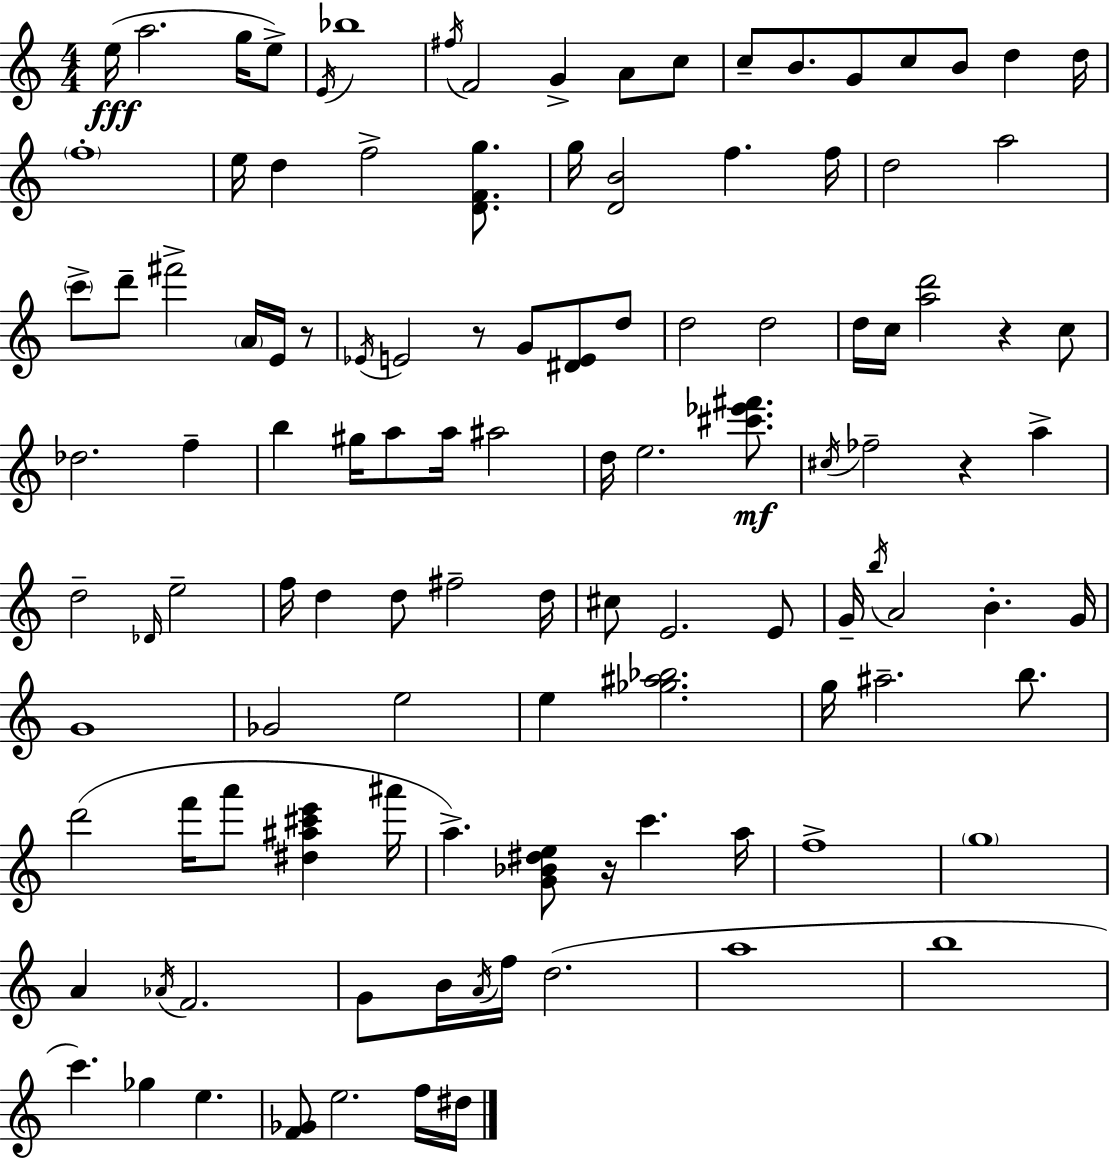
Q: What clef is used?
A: treble